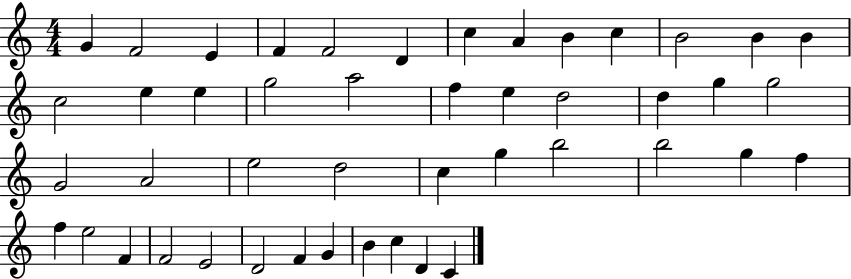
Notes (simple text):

G4/q F4/h E4/q F4/q F4/h D4/q C5/q A4/q B4/q C5/q B4/h B4/q B4/q C5/h E5/q E5/q G5/h A5/h F5/q E5/q D5/h D5/q G5/q G5/h G4/h A4/h E5/h D5/h C5/q G5/q B5/h B5/h G5/q F5/q F5/q E5/h F4/q F4/h E4/h D4/h F4/q G4/q B4/q C5/q D4/q C4/q